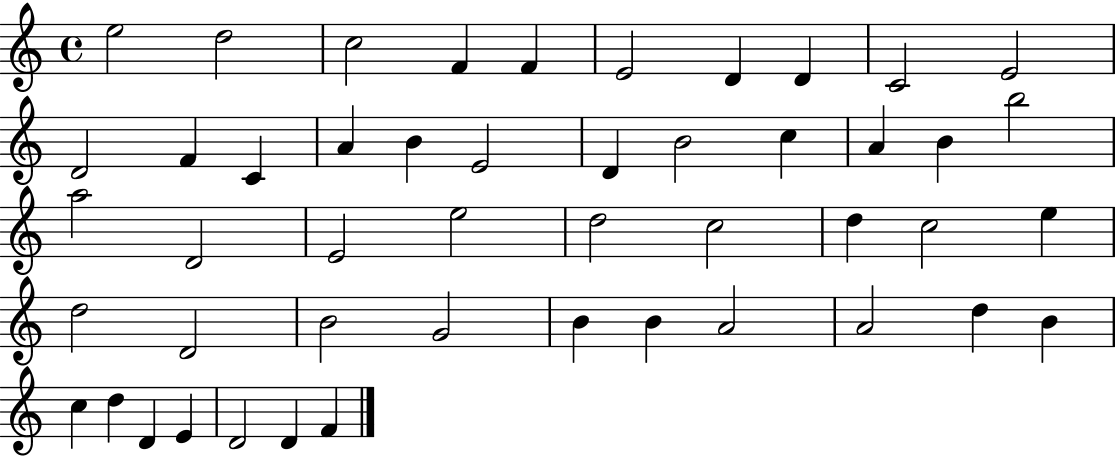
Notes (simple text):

E5/h D5/h C5/h F4/q F4/q E4/h D4/q D4/q C4/h E4/h D4/h F4/q C4/q A4/q B4/q E4/h D4/q B4/h C5/q A4/q B4/q B5/h A5/h D4/h E4/h E5/h D5/h C5/h D5/q C5/h E5/q D5/h D4/h B4/h G4/h B4/q B4/q A4/h A4/h D5/q B4/q C5/q D5/q D4/q E4/q D4/h D4/q F4/q